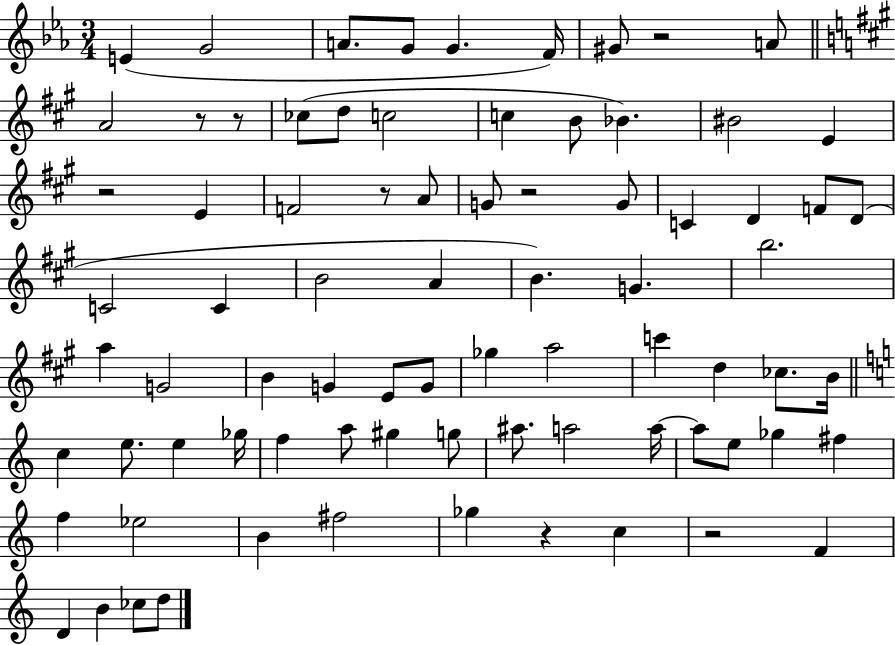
{
  \clef treble
  \numericTimeSignature
  \time 3/4
  \key ees \major
  e'4( g'2 | a'8. g'8 g'4. f'16) | gis'8 r2 a'8 | \bar "||" \break \key a \major a'2 r8 r8 | ces''8( d''8 c''2 | c''4 b'8 bes'4.) | bis'2 e'4 | \break r2 e'4 | f'2 r8 a'8 | g'8 r2 g'8 | c'4 d'4 f'8 d'8( | \break c'2 c'4 | b'2 a'4 | b'4.) g'4. | b''2. | \break a''4 g'2 | b'4 g'4 e'8 g'8 | ges''4 a''2 | c'''4 d''4 ces''8. b'16 | \break \bar "||" \break \key c \major c''4 e''8. e''4 ges''16 | f''4 a''8 gis''4 g''8 | ais''8. a''2 a''16~ | a''8 e''8 ges''4 fis''4 | \break f''4 ees''2 | b'4 fis''2 | ges''4 r4 c''4 | r2 f'4 | \break d'4 b'4 ces''8 d''8 | \bar "|."
}